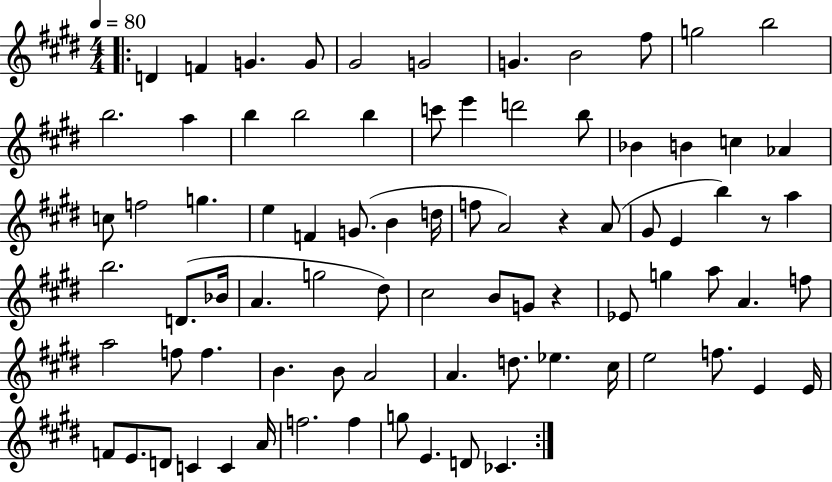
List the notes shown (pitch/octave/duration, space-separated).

D4/q F4/q G4/q. G4/e G#4/h G4/h G4/q. B4/h F#5/e G5/h B5/h B5/h. A5/q B5/q B5/h B5/q C6/e E6/q D6/h B5/e Bb4/q B4/q C5/q Ab4/q C5/e F5/h G5/q. E5/q F4/q G4/e. B4/q D5/s F5/e A4/h R/q A4/e G#4/e E4/q B5/q R/e A5/q B5/h. D4/e. Bb4/s A4/q. G5/h D#5/e C#5/h B4/e G4/e R/q Eb4/e G5/q A5/e A4/q. F5/e A5/h F5/e F5/q. B4/q. B4/e A4/h A4/q. D5/e. Eb5/q. C#5/s E5/h F5/e. E4/q E4/s F4/e E4/e. D4/e C4/q C4/q A4/s F5/h. F5/q G5/e E4/q. D4/e Cb4/q.